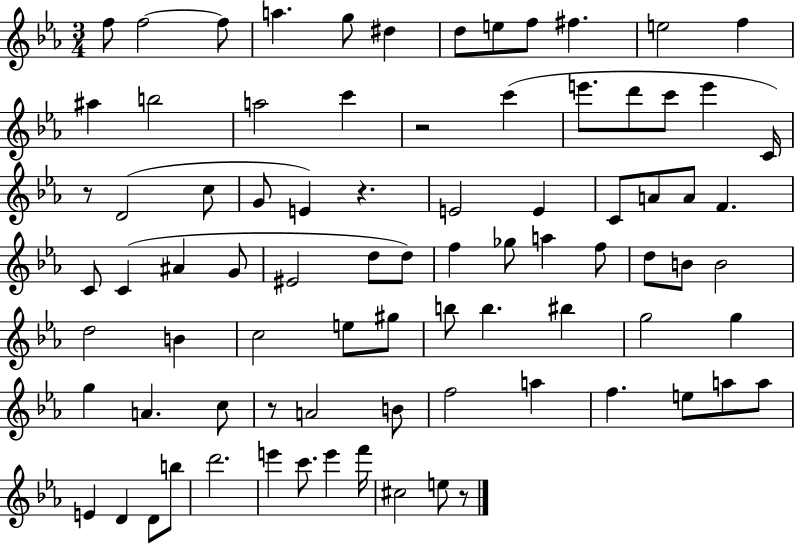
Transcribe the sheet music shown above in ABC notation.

X:1
T:
M:3/4
L:1/8
K:Eb
f f4- f | =a3 g ^d2 | d =e f ^f3 | =e4 f2 |
^a2 =b4 | =a4 c'2 | z4 (c'2 | =e'3/2 d' c' =e'2 C/2) |
z (D4 c | G =E2) z3 | =E4 =E2 | C =A =A F3 |
C (C2 ^A2 G | ^E4 d d) | f2 _g =a2 f | d =B =B4 |
d4 =B2 | c4 =e ^g | =b =b3 ^b2 | g4 g2 |
g2 =A3 c | z =A4 =B | f4 =a2 | f3 =e =a =a |
=E2 D2 D =b | d'6 | =e'2 c'3/2 =e'2 f'/2 | ^c4 =e z |]